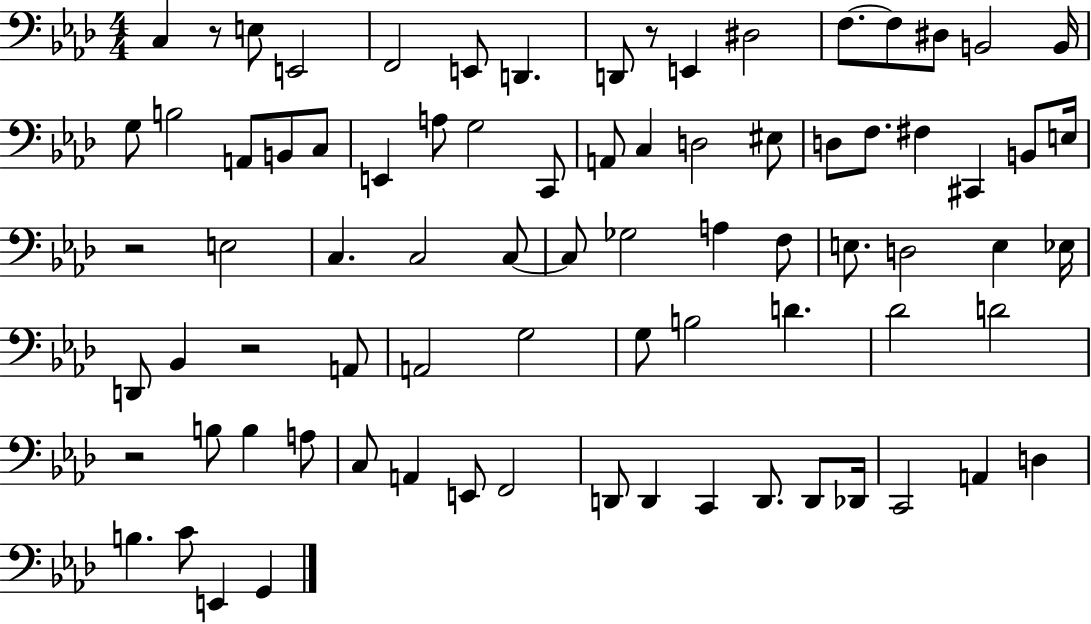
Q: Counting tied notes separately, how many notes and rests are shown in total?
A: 80